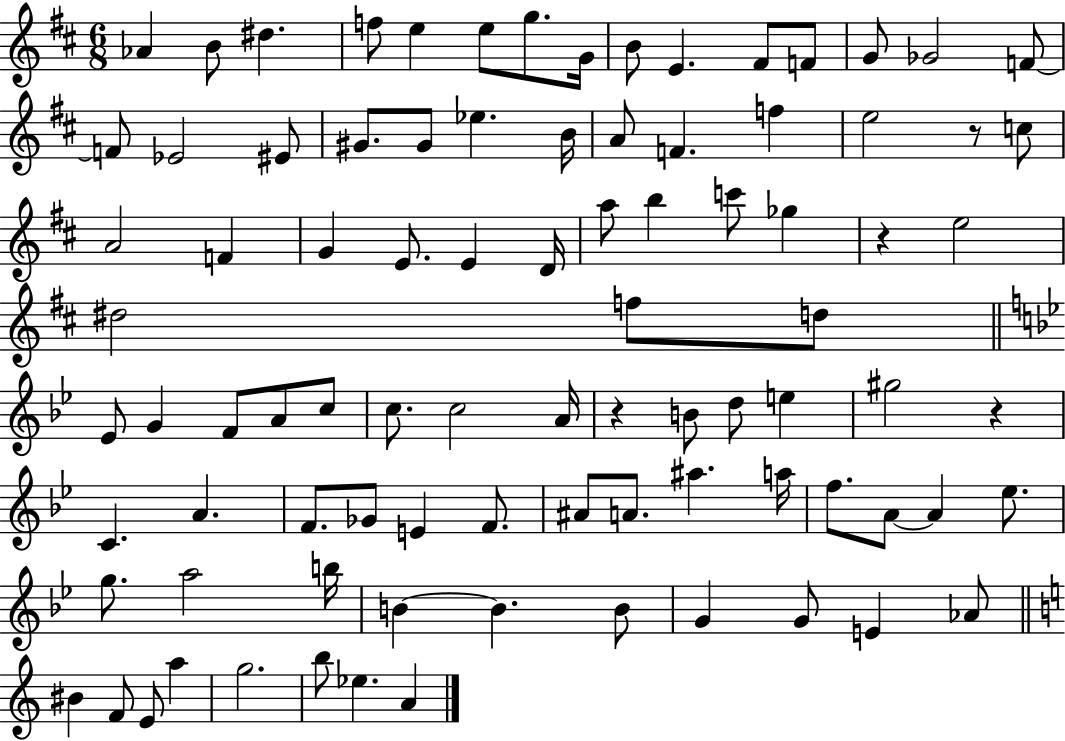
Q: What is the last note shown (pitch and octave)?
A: A4